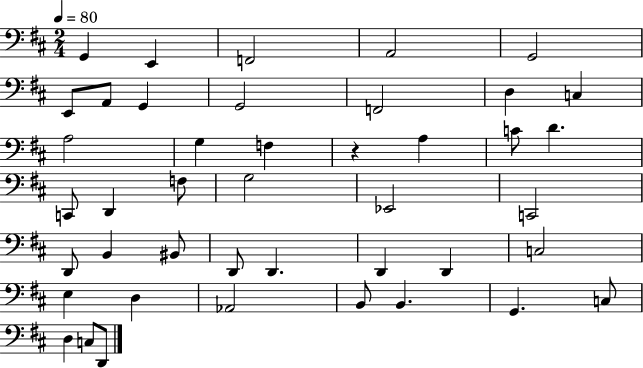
G2/q E2/q F2/h A2/h G2/h E2/e A2/e G2/q G2/h F2/h D3/q C3/q A3/h G3/q F3/q R/q A3/q C4/e D4/q. C2/e D2/q F3/e G3/h Eb2/h C2/h D2/e B2/q B#2/e D2/e D2/q. D2/q D2/q C3/h E3/q D3/q Ab2/h B2/e B2/q. G2/q. C3/e D3/q C3/e D2/e